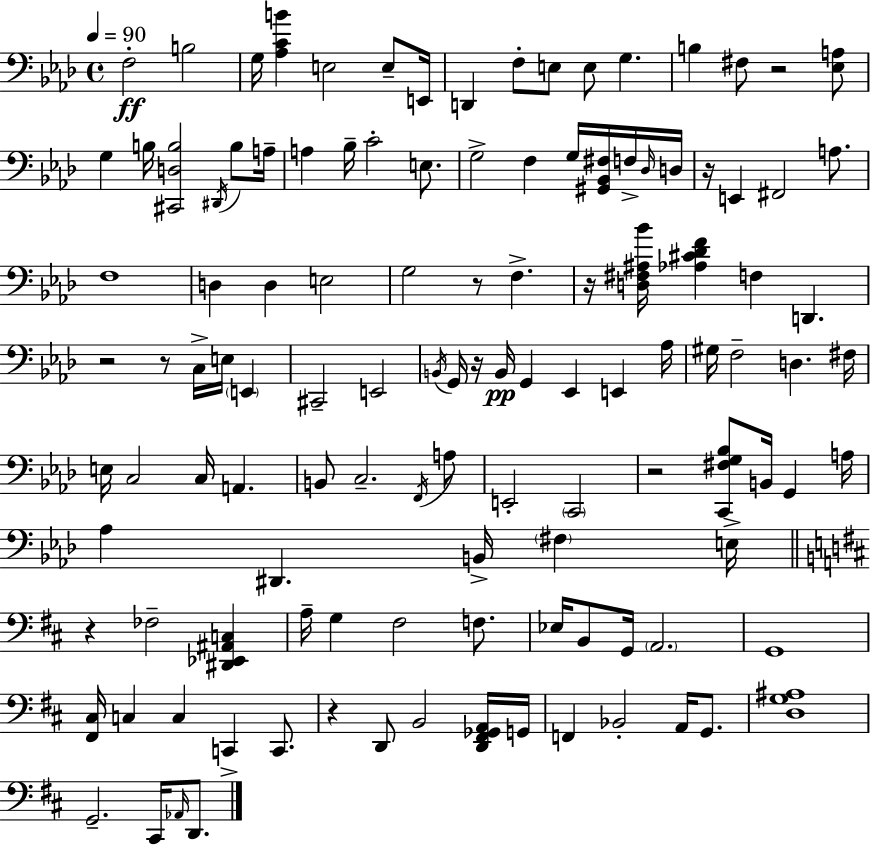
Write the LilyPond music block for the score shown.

{
  \clef bass
  \time 4/4
  \defaultTimeSignature
  \key f \minor
  \tempo 4 = 90
  f2-.\ff b2 | g16 <aes c' b'>4 e2 e8-- e,16 | d,4 f8-. e8 e8 g4. | b4 fis8 r2 <ees a>8 | \break g4 b16 <cis, d b>2 \acciaccatura { dis,16 } b8 a16-- | a4 bes16-- c'2-. e8. | g2-> f4 g16 <gis, bes, fis>16 f16-> \grace { des16 } d16 | r16 e,4 fis,2 a8. | \break f1 | d4 d4 e2 | g2 r8 f4.-> | r16 <d fis ais bes'>16 <aes cis' des' f'>4 f4 d,4. | \break r2 r8 c16-> e16 \parenthesize e,4 | cis,2-- e,2 | \acciaccatura { b,16 } g,16 r16 b,16\pp g,4 ees,4 e,4 aes16 | gis16 f2-- d4. fis16 | \break e16 c2 c16 a,4. | b,8 c2.-- \acciaccatura { f,16 } a8 | e,2-. \parenthesize c,2 | r2 <c, fis g bes>8 b,16 g,4 a16 | \break aes4 dis,4. b,16-> \parenthesize fis4 e16-> | \bar "||" \break \key d \major r4 fes2-- <dis, ees, ais, c>4 | a16-- g4 fis2 f8. | ees16 b,8 g,16 \parenthesize a,2. | g,1 | \break <fis, cis>16 c4 c4 c,4-> c,8. | r4 d,8 b,2 <d, fis, ges, a,>16 g,16 | f,4 bes,2-. a,16 g,8. | <d g ais>1 | \break g,2.-- cis,16 \grace { aes,16 } d,8. | \bar "|."
}